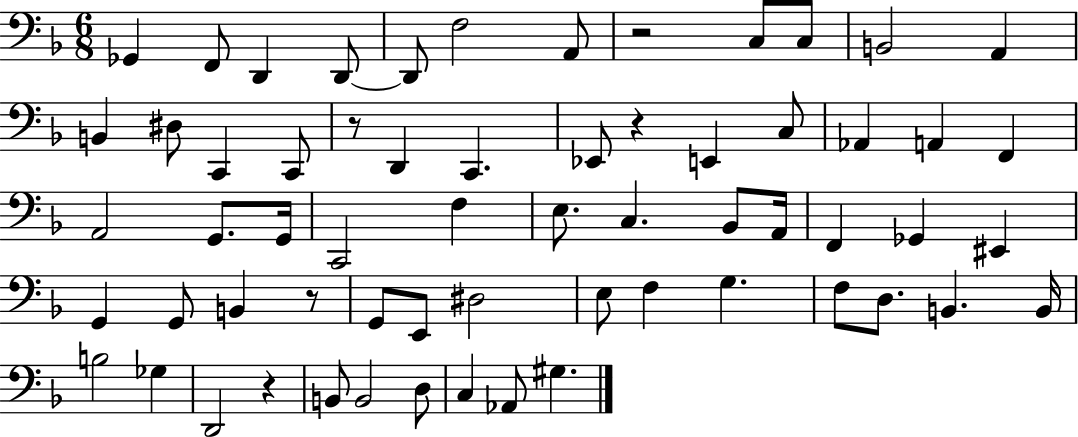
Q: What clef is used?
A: bass